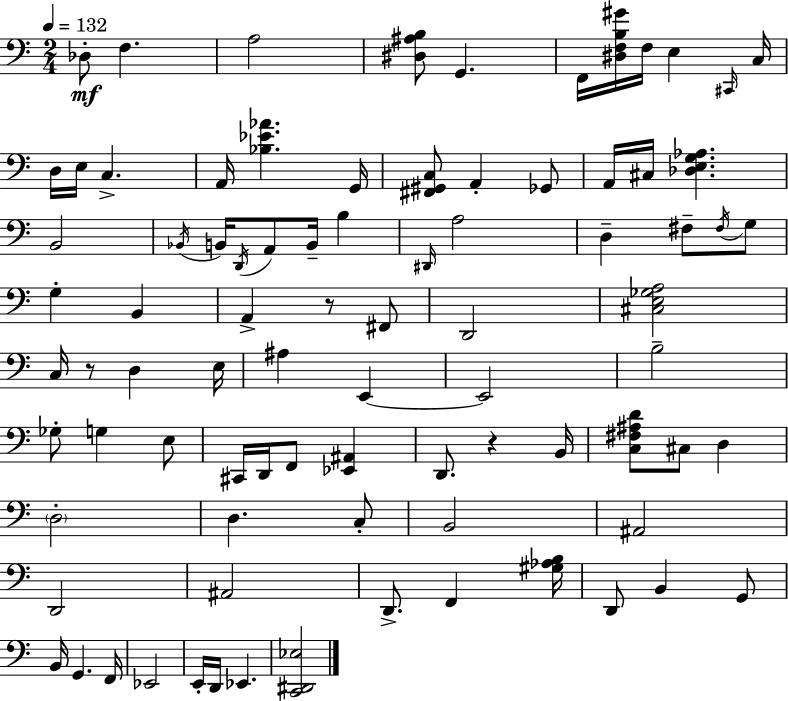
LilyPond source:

{
  \clef bass
  \numericTimeSignature
  \time 2/4
  \key a \minor
  \tempo 4 = 132
  des8-.\mf f4. | a2 | <dis ais b>8 g,4. | f,16 <dis f b gis'>16 f16 e4 \grace { cis,16 } c16 | \break d16 e16 c4.-> | a,16 <bes ees' aes'>4. g,16 | <fis, gis, c>8 a,4-. ges,8 | a,16 cis16 <des e g aes>4. | \break b,2 | \acciaccatura { bes,16 } b,16 \acciaccatura { d,16 } a,8 b,16-- b4 | \grace { dis,16 } a2 | d4-- fis8-- \acciaccatura { fis16 } g8 | \break g4-. b,4 | a,4-> r8 fis,8 | d,2 | <cis e ges a>2 | \break c16 r8 d4 e16 | ais4 e,4~ | e,2 | b2-- | \break ges8-. g4 e8 | cis,16 d,16 f,8 <ees, ais,>4 | d,8. r4 b,16 | <c fis ais d'>8 cis8 d4 | \break \parenthesize d2-. | d4. c8-. | b,2 | ais,2 | \break d,2 | ais,2 | d,8.-> f,4 <gis aes b>16 | d,8 b,4 g,8 | \break b,16 g,4. f,16 | ees,2 | e,16-. d,16 ees,4. | <c, dis, ees>2 | \break \bar "|."
}